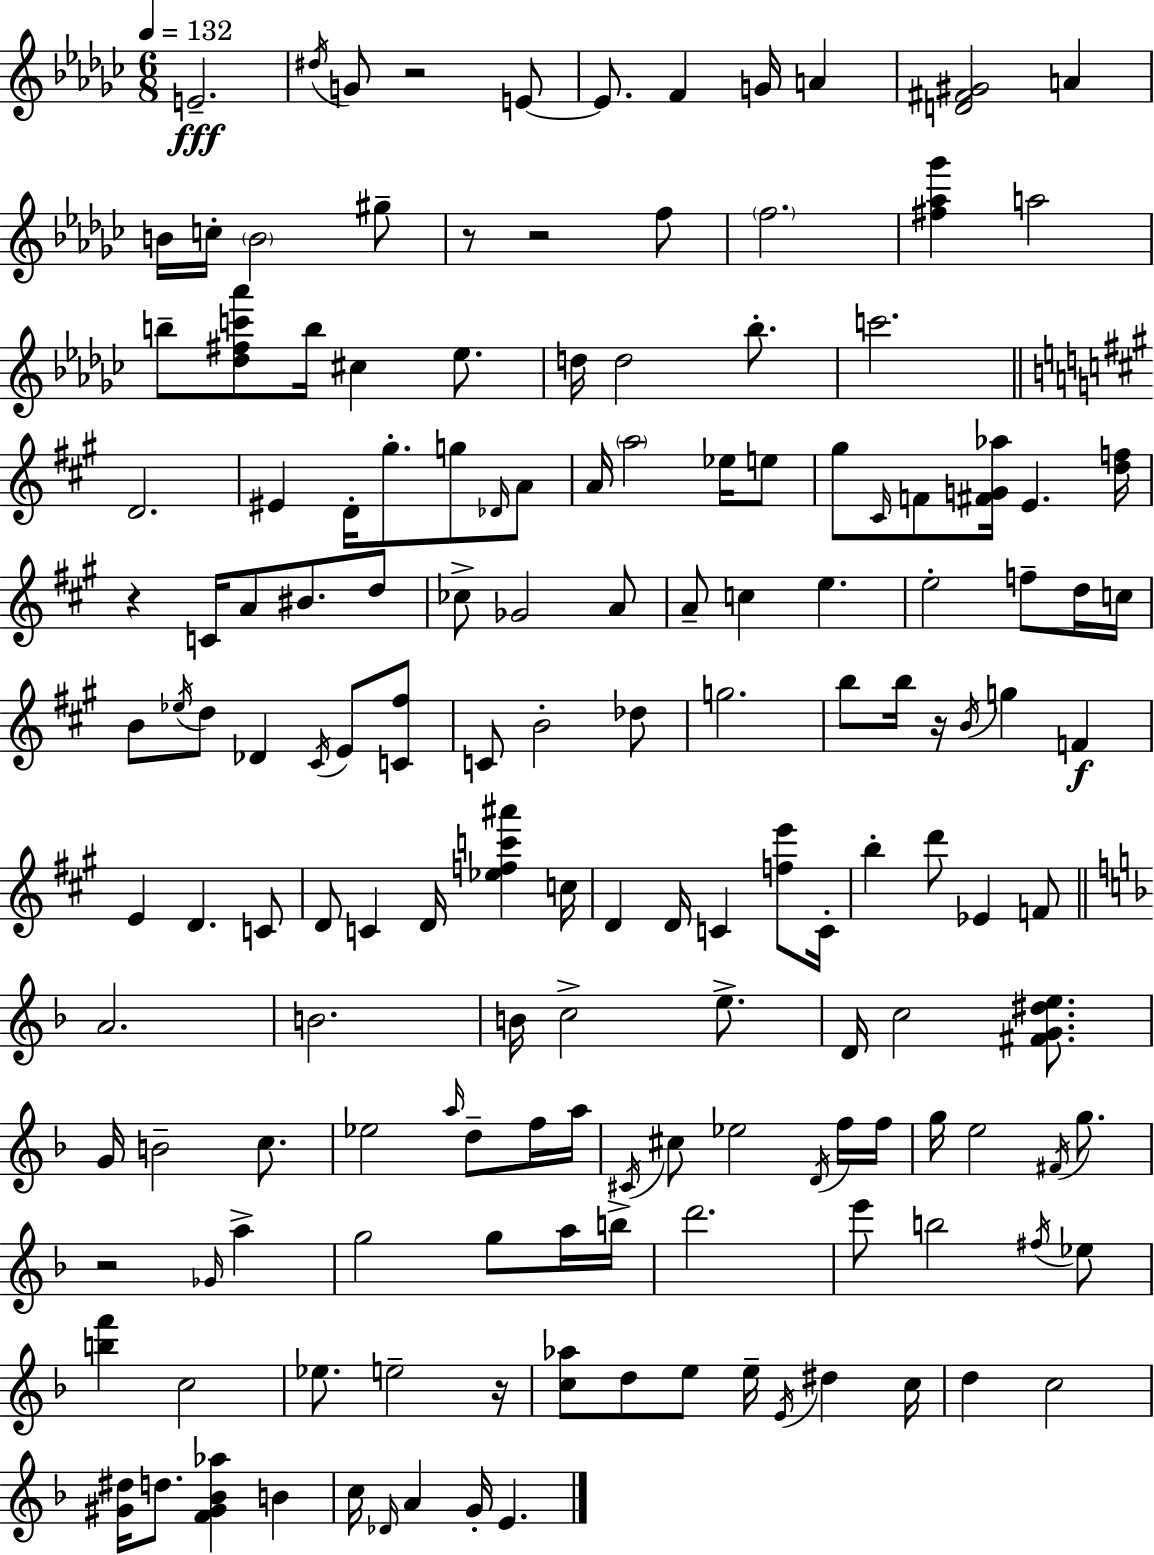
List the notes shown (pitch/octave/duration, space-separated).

E4/h. {D#5/s} G4/e R/h E4/e E4/e. F4/q G4/s A4/q [D4,F#4,G#4]/h A4/q B4/s C5/s B4/h G#5/e R/e R/h F5/e F5/h. [F#5,Ab5,Gb6]/q A5/h B5/e [Db5,F#5,C6,Ab6]/e B5/s C#5/q Eb5/e. D5/s D5/h Bb5/e. C6/h. D4/h. E#4/q D4/s G#5/e. G5/e {Db4/s} A4/e A4/s A5/h Eb5/s E5/e G#5/e {C#4/s} F4/e [F#4,G4,Ab5]/s E4/q. [D5,F5]/s R/q C4/s A4/e B#4/e. D5/e Cb5/e Gb4/h A4/e A4/e C5/q E5/q. E5/h F5/e D5/s C5/s B4/e {Eb5/s} D5/e Db4/q {C#4/s} E4/e [C4,F#5]/e C4/e B4/h Db5/e G5/h. B5/e B5/s R/s {B4/s} G5/q F4/q E4/q D4/q. C4/e D4/e C4/q D4/s [Eb5,F5,C6,A#6]/q C5/s D4/q D4/s C4/q [F5,E6]/e C4/s B5/q D6/e Eb4/q F4/e A4/h. B4/h. B4/s C5/h E5/e. D4/s C5/h [F#4,G4,D#5,E5]/e. G4/s B4/h C5/e. Eb5/h {A5/s} D5/e F5/s A5/s {C#4/s} C#5/e Eb5/h {D4/s} F5/s F5/s G5/s E5/h {F#4/s} G5/e. R/h {Gb4/s} A5/q G5/h G5/e A5/s B5/s D6/h. E6/e B5/h {F#5/s} Eb5/e [B5,F6]/q C5/h Eb5/e. E5/h R/s [C5,Ab5]/e D5/e E5/e E5/s {E4/s} D#5/q C5/s D5/q C5/h [G#4,D#5]/s D5/e. [F4,G#4,Bb4,Ab5]/q B4/q C5/s {Db4/s} A4/q G4/s E4/q.